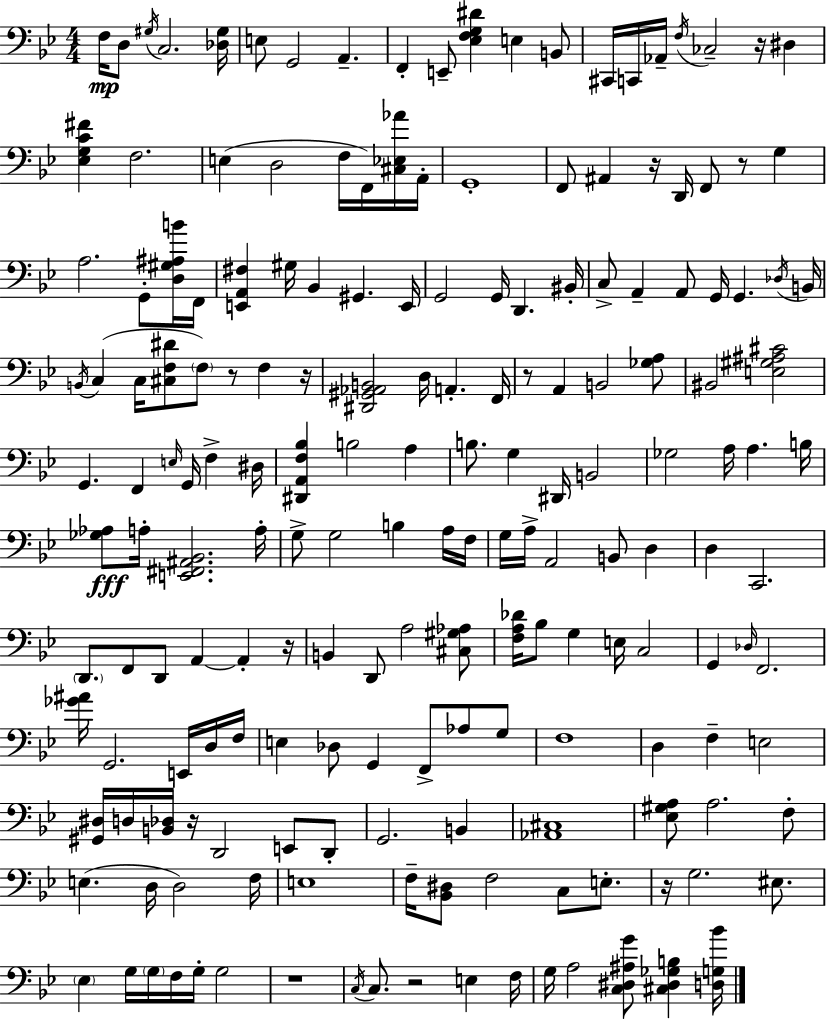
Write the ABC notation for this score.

X:1
T:
M:4/4
L:1/8
K:Gm clef=bass
!mp!F,/2 D, {/^G,/2} C,6 [_D,^G,]/2 | =E, G,,4 !tenuto!A,,3 | .F,,2 !tenuto!=E,, [_E,F,G,^D]2 =E,2 =B,, | ^C,,/2 =C,,/2 !tenuto!_A,,/2 {/F,/2} !tenuto!_C,4 z/2 ^D,2 |
[E,G,C^F]2 =F,6 | (=E,2 D,4 F,/2 F,,/2) [^C,_E,_A]/2 .=A,,/2 | .G,,8 | F,, ^A,,2 z/2 D,,/2 F,, z G,2 |
A,6 .G,, [D,^G,^A,=B]/2 F,,/2 | [=E,,A,,^F,]2 ^G,/2 B,,2 ^G,,3 =E,,/2 | G,,4 G,,/2 D,,3 .^B,,/2 | !accent!C, !tenuto!A,,2 A,, G,,/2 G,,3 {/_D,/2} =B,,/2 |
{/=B,,/2} (C,2 C,/2 [^C,F,^D] F,) z F,2 z/2 | [^D,,^G,,_A,,=B,,]4 =D,/2 .=A,,3 F,,/2 | z A,,2 =B,,4 [_G,A,] | ^B,,4 [=E,^G,^A,^C]4 |
G,,3 F,,2 {=E,/2} G,,/2 !accent!F,2 ^D,/2 | [^D,,A,,F,B,]2 =B,4 A,2 | =B,3/2 G,2 ^D,,/2 =B,,4 | _G,4 A,/2 A,3 =B,/2 |
!fff![_G,_A,] .=A,/2 [=E,,^F,,^A,,B,,]6 .=A,/2 | !accent!G, G,4 =B,2 A,/2 F,/2 | G,/2 !accent!A,/2 A,,4 =B,, D,2 | D,2 C,,6 |
D,,3/2 F,, D,, A,,2- .A,,2 z/2 | =B,,2 D,, A,4 [^C,^G,_A,] | [F,A,_D]/2 B, G,2 =E,/2 C,4 | G,,2 {_D,/2} F,,6 |
[_G^A]/2 =G,,6 =E,,/2 D,/2 F,/2 | =E,2 _D, G,,2 !accent!F,, _A, G, | F,8 | D,2 !tenuto!F,2 =E,4 |
[^G,,^D,]/2 =D,/2 [=B,,_D,]/2 z/2 =D,,4 =E,, .=D,, | G,,6 =B,,2 | [_A,,^C,]8 | [E,^G,A,] A,6 .F, |
(=E,3 D,/2 D,4) F,/2 | =E,8 | !tenuto!F,/2 [B,,^D,] F,4 C, .=E,3/2 | z/2 G,6 ^E,3/2 |
E,2 G,/2 G,/2 F,/2 .G,/2 G,4 | z8 | {/C,/2} C,3/2 z4 =E,2 F,/2 | G,/2 A,4 [C,^D,^A,G] [^C,^D,_G,=B,]2 [=D,=G,_B]/2 |]